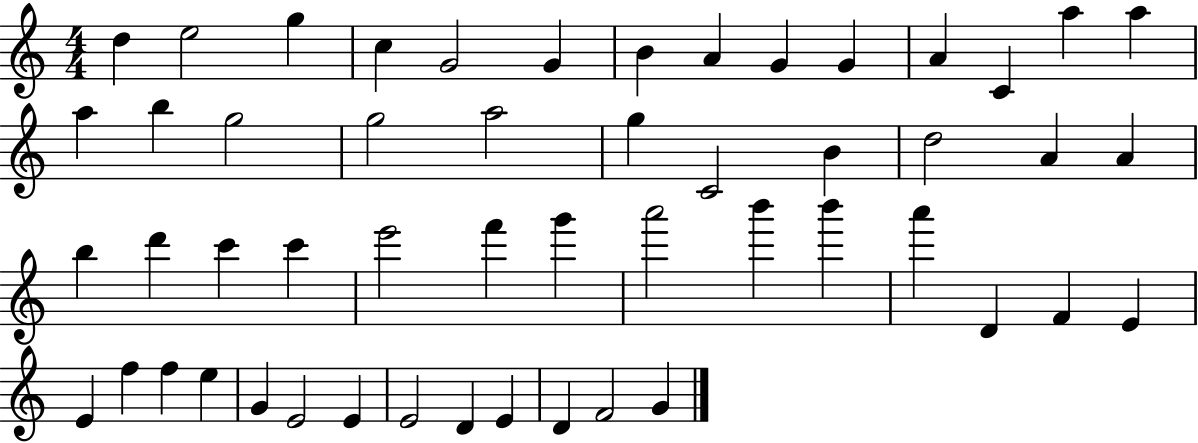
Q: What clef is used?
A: treble